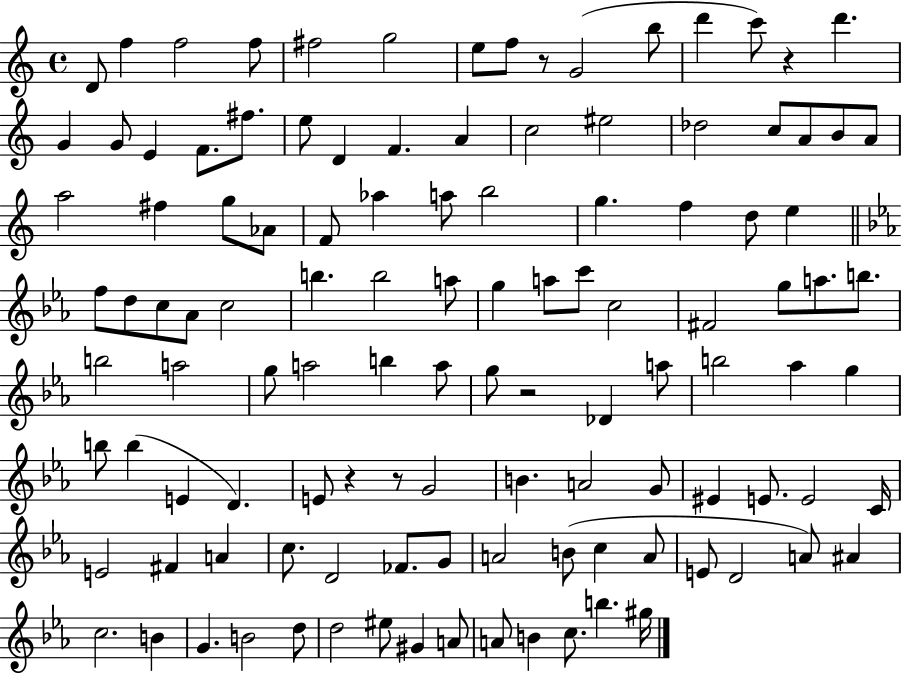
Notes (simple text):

D4/e F5/q F5/h F5/e F#5/h G5/h E5/e F5/e R/e G4/h B5/e D6/q C6/e R/q D6/q. G4/q G4/e E4/q F4/e. F#5/e. E5/e D4/q F4/q. A4/q C5/h E#5/h Db5/h C5/e A4/e B4/e A4/e A5/h F#5/q G5/e Ab4/e F4/e Ab5/q A5/e B5/h G5/q. F5/q D5/e E5/q F5/e D5/e C5/e Ab4/e C5/h B5/q. B5/h A5/e G5/q A5/e C6/e C5/h F#4/h G5/e A5/e. B5/e. B5/h A5/h G5/e A5/h B5/q A5/e G5/e R/h Db4/q A5/e B5/h Ab5/q G5/q B5/e B5/q E4/q D4/q. E4/e R/q R/e G4/h B4/q. A4/h G4/e E#4/q E4/e. E4/h C4/s E4/h F#4/q A4/q C5/e. D4/h Fb4/e. G4/e A4/h B4/e C5/q A4/e E4/e D4/h A4/e A#4/q C5/h. B4/q G4/q. B4/h D5/e D5/h E#5/e G#4/q A4/e A4/e B4/q C5/e. B5/q. G#5/s